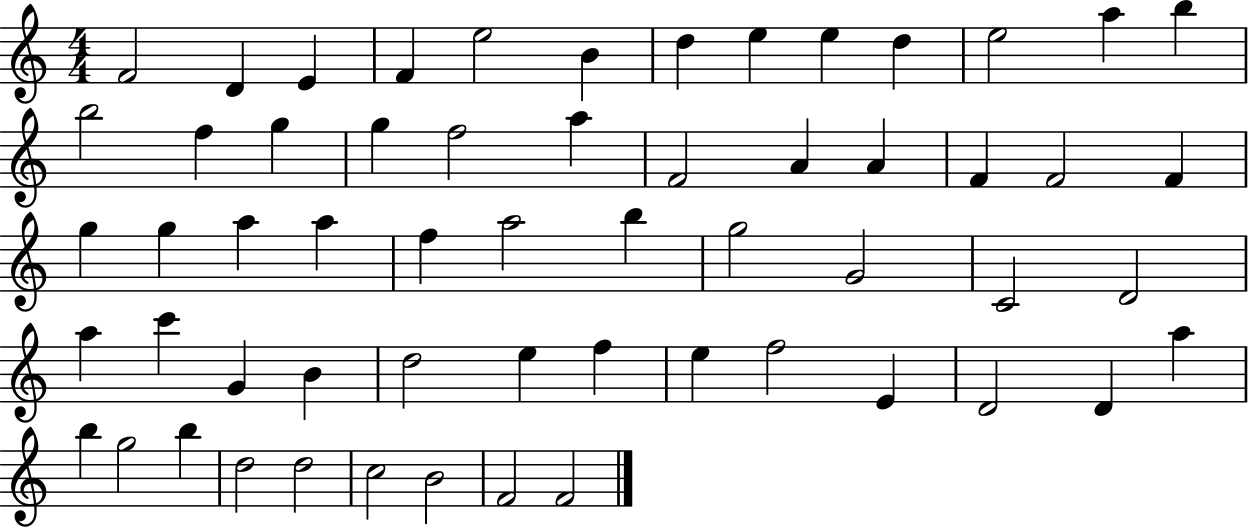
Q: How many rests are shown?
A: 0